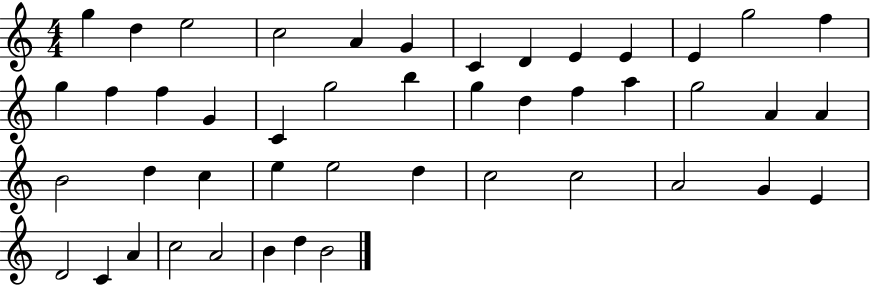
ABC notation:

X:1
T:
M:4/4
L:1/8
K:C
g2 d2 e4 | c4 A2 G2 | C2 D2 E2 E2 | E2 g4 f2 |
g2 f2 f2 G2 | C2 g4 b2 | g2 d2 f2 a2 | g4 A2 A2 |
B4 d2 c2 | e2 e4 d2 | c4 c4 | A4 G2 E2 |
D4 C2 A2 | c4 A4 | B2 d2 B4 |]